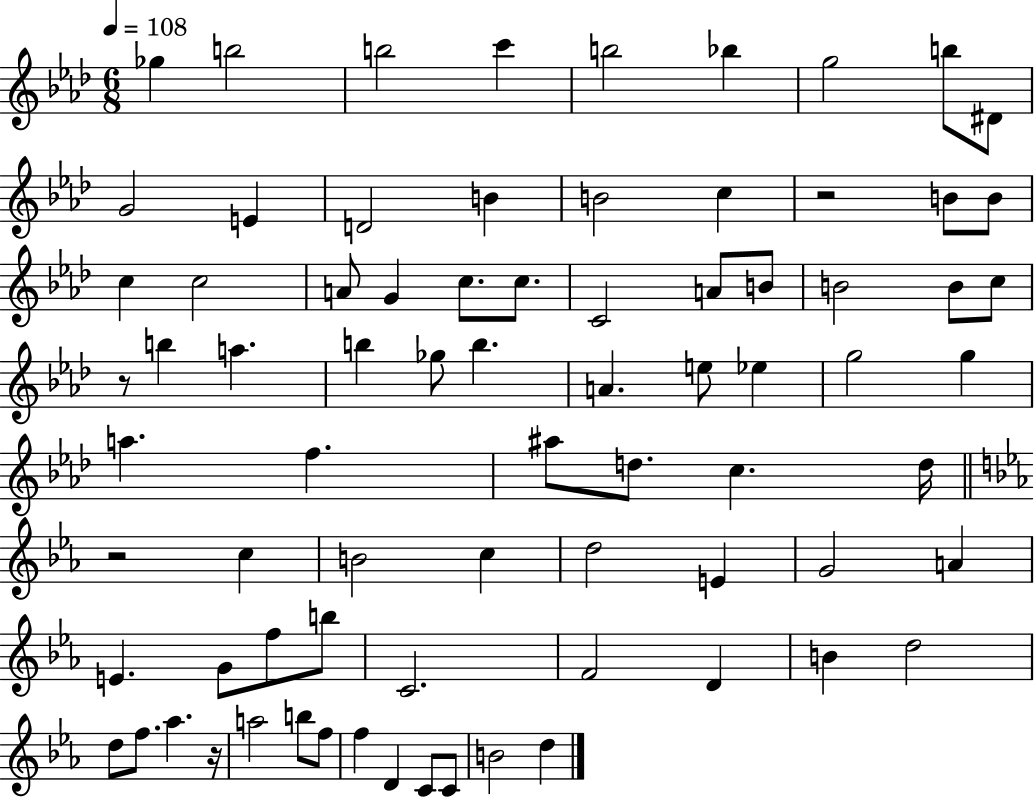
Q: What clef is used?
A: treble